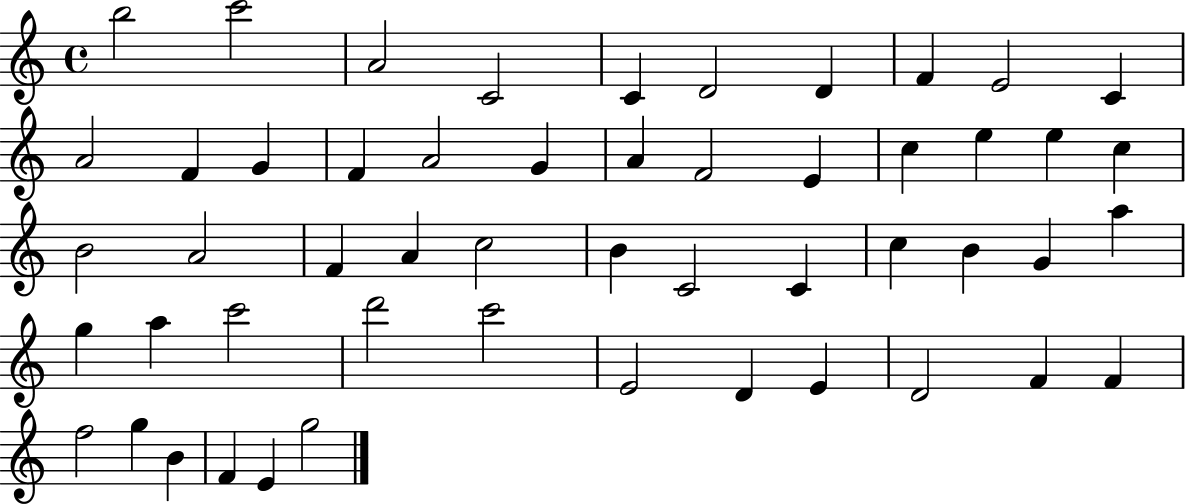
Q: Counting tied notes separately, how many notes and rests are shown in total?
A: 52